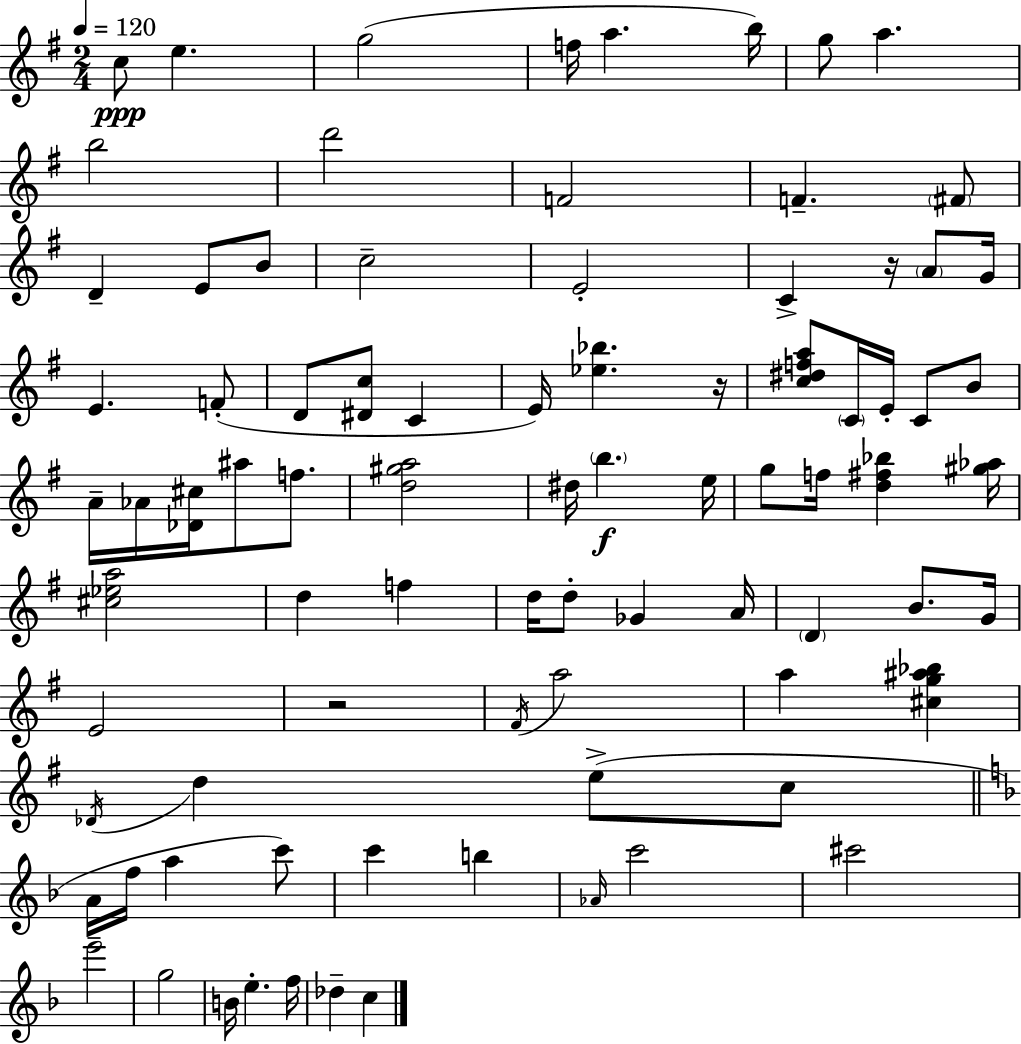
C5/e E5/q. G5/h F5/s A5/q. B5/s G5/e A5/q. B5/h D6/h F4/h F4/q. F#4/e D4/q E4/e B4/e C5/h E4/h C4/q R/s A4/e G4/s E4/q. F4/e D4/e [D#4,C5]/e C4/q E4/s [Eb5,Bb5]/q. R/s [C5,D#5,F5,A5]/e C4/s E4/s C4/e B4/e A4/s Ab4/s [Db4,C#5]/s A#5/e F5/e. [D5,G#5,A5]/h D#5/s B5/q. E5/s G5/e F5/s [D5,F#5,Bb5]/q [G#5,Ab5]/s [C#5,Eb5,A5]/h D5/q F5/q D5/s D5/e Gb4/q A4/s D4/q B4/e. G4/s E4/h R/h {F#4/s} A5/h A5/q [C#5,G5,A#5,Bb5]/q {Db4/s} D5/q E5/e C5/e A4/s F5/s A5/q C6/e C6/q B5/q {Ab4/s} C6/h C#6/h E6/h G5/h B4/s E5/q. F5/s Db5/q C5/q